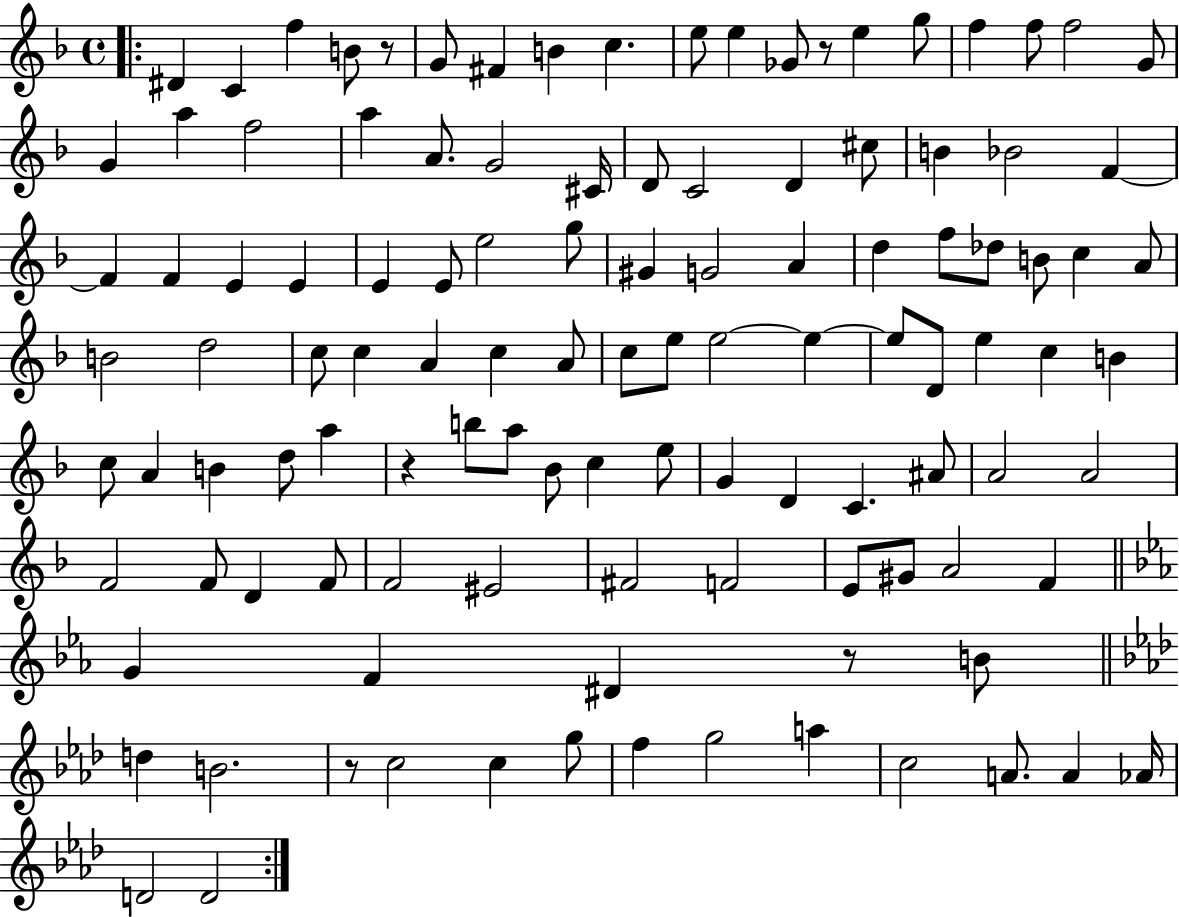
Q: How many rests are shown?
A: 5